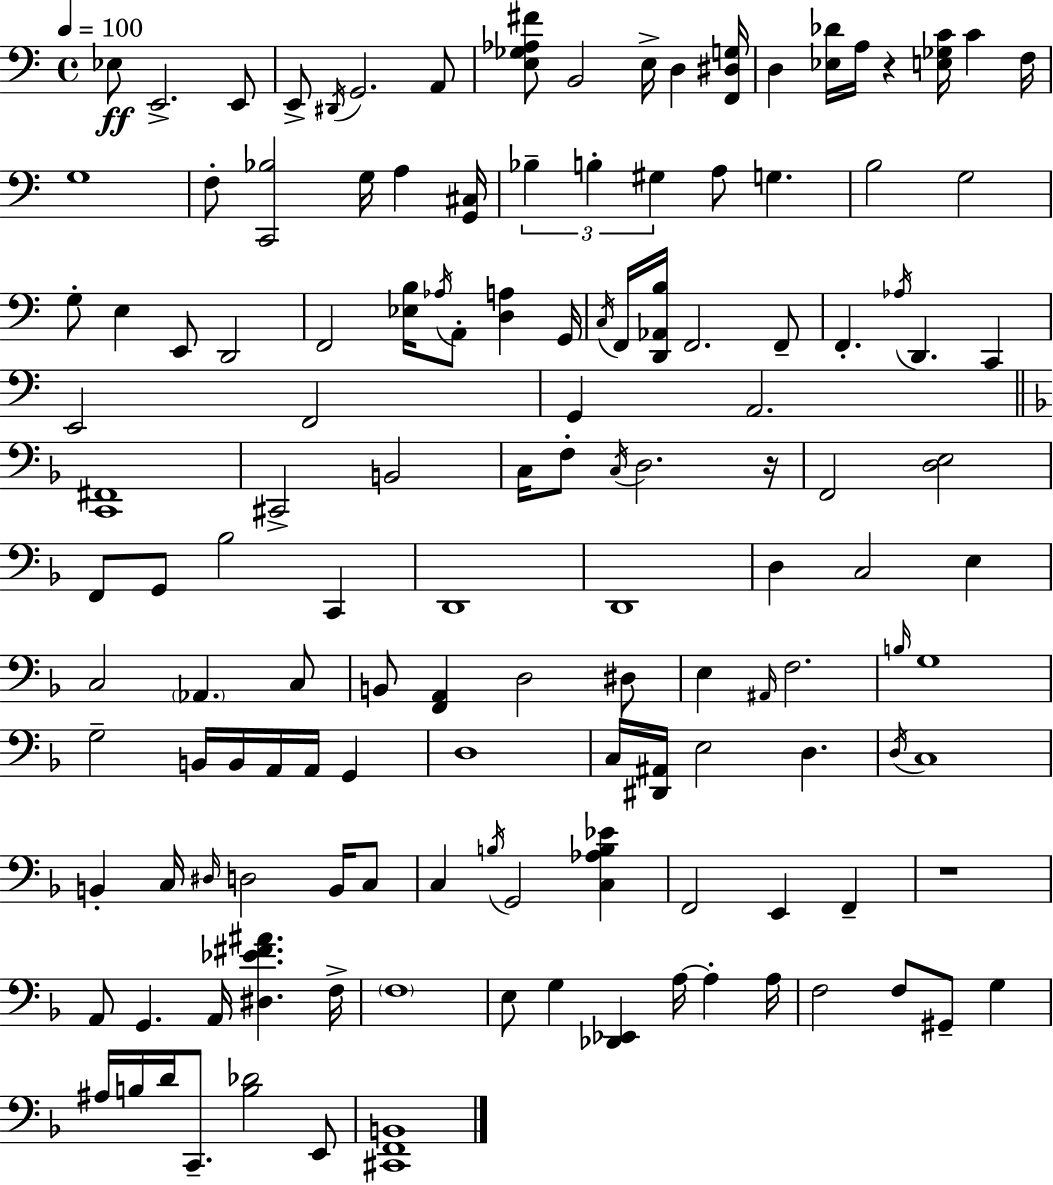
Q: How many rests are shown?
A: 3